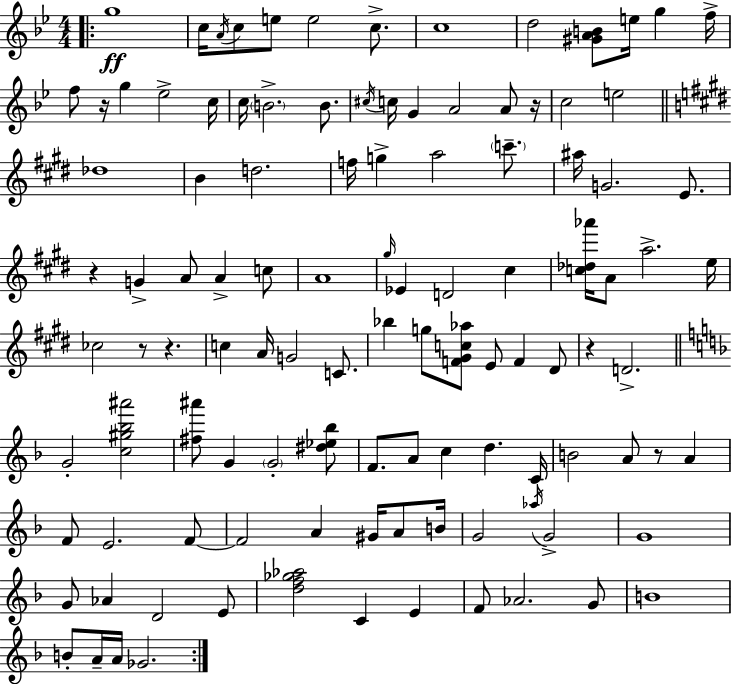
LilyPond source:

{
  \clef treble
  \numericTimeSignature
  \time 4/4
  \key g \minor
  \repeat volta 2 { \bar ".|:" g''1\ff | c''16 \acciaccatura { a'16 } c''8 e''8 e''2 c''8.-> | c''1 | d''2 <gis' a' b'>8 e''16 g''4 f''16-> | \break f''8 r16 g''4 ees''2-> c''16 | c''16 \parenthesize b'2.-> b'8. | \acciaccatura { cis''16 } c''16 g'4 a'2 a'8 r16 | c''2 e''2 | \break \bar "||" \break \key e \major des''1 | b'4 d''2. | f''16 g''4-> a''2 \parenthesize c'''8.-- | ais''16 g'2. e'8. | \break r4 g'4-> a'8 a'4-> c''8 | a'1 | \grace { gis''16 } ees'4 d'2 cis''4 | <c'' des'' aes'''>16 a'8 a''2.-> e''16 | \break ces''2 r8 r4. | c''4 a'16 g'2 c'8. | bes''4 g''8 <f' gis' c'' aes''>8 e'8 f'4 dis'8 | r4 d'2.-> | \break \bar "||" \break \key f \major g'2-. <c'' gis'' bes'' ais'''>2 | <fis'' ais'''>8 g'4 \parenthesize g'2-. <dis'' ees'' bes''>8 | f'8. a'8 c''4 d''4. c'16 | b'2 a'8 r8 a'4 | \break f'8 e'2. f'8~ | f'2 a'4 gis'16 a'8 b'16 | g'2 \acciaccatura { aes''16 } g'2-> | g'1 | \break g'8 aes'4 d'2 e'8 | <d'' f'' ges'' aes''>2 c'4 e'4 | f'8 aes'2. g'8 | b'1 | \break b'8-. a'16-- a'16 ges'2. | }
}